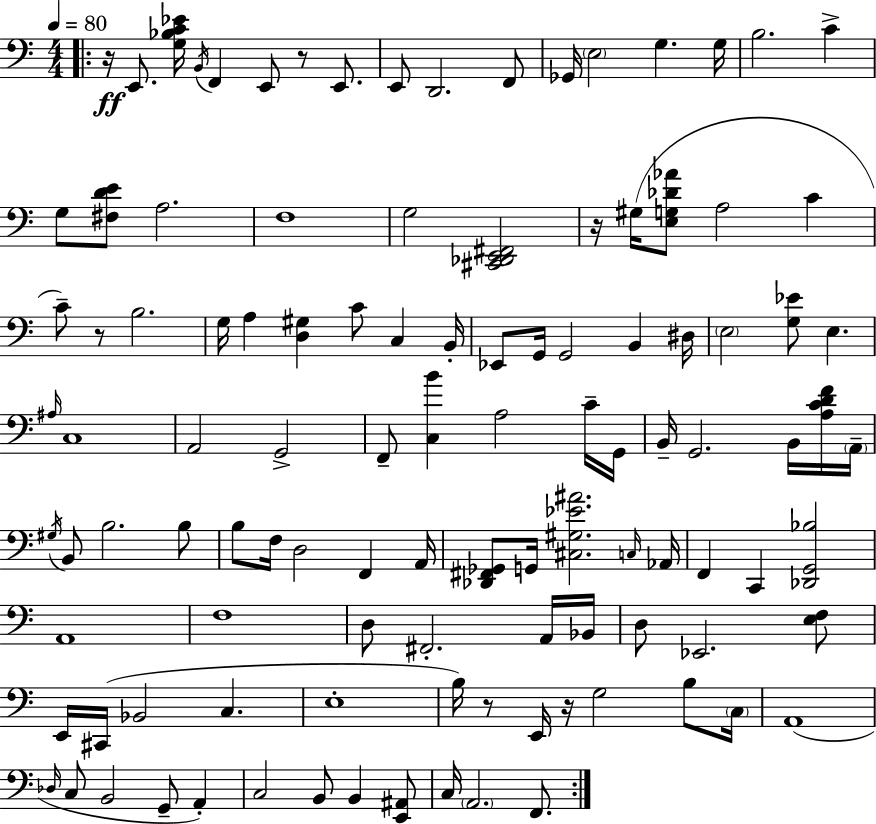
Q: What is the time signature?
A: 4/4